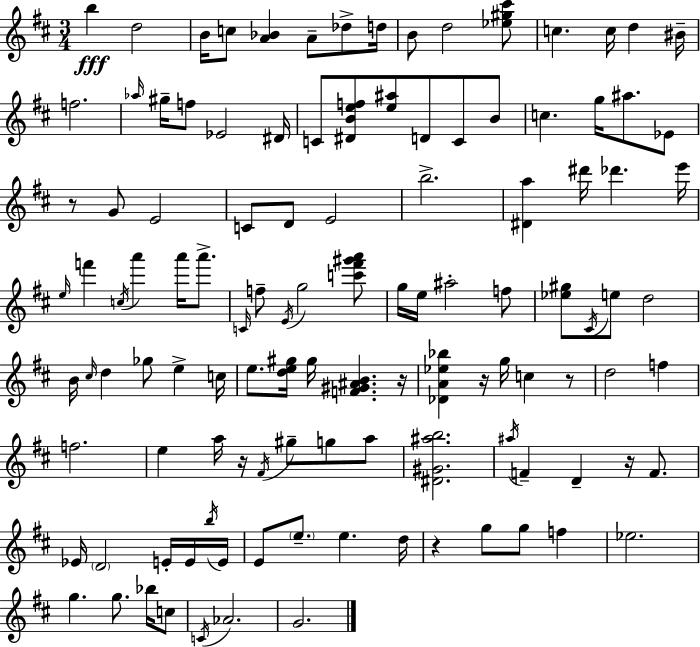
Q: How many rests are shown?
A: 7